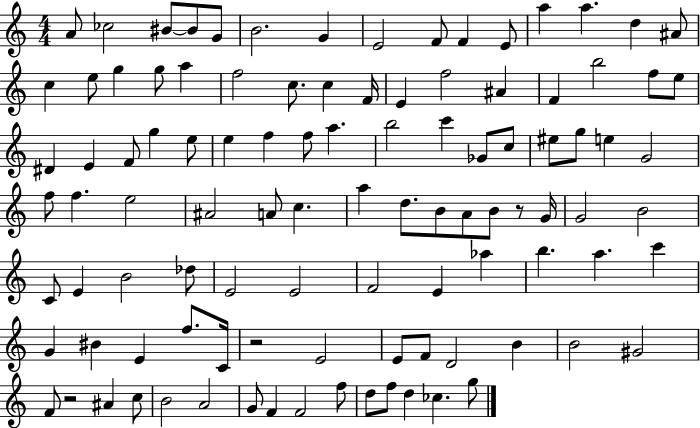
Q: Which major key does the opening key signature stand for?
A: C major